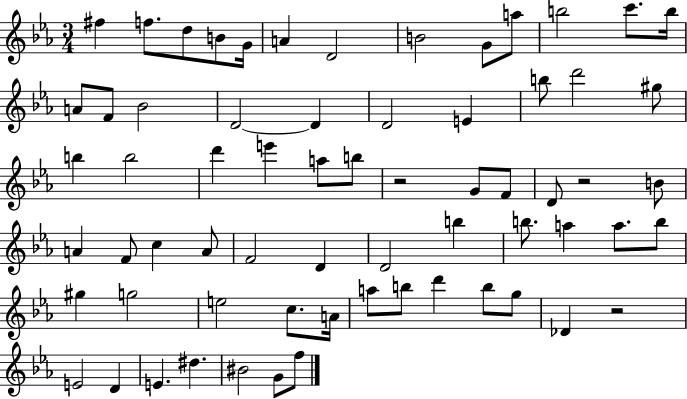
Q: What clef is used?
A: treble